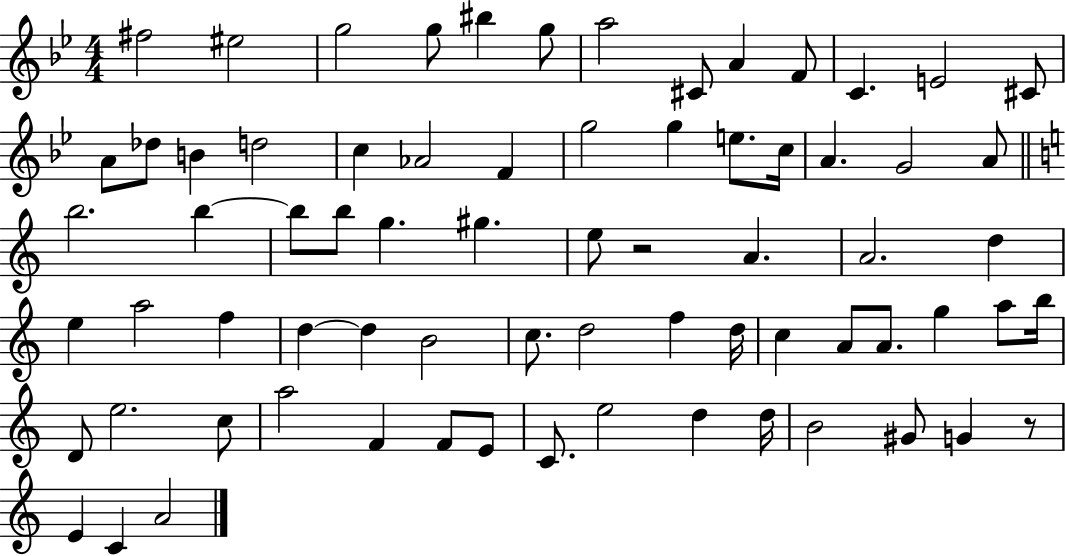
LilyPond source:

{
  \clef treble
  \numericTimeSignature
  \time 4/4
  \key bes \major
  fis''2 eis''2 | g''2 g''8 bis''4 g''8 | a''2 cis'8 a'4 f'8 | c'4. e'2 cis'8 | \break a'8 des''8 b'4 d''2 | c''4 aes'2 f'4 | g''2 g''4 e''8. c''16 | a'4. g'2 a'8 | \break \bar "||" \break \key c \major b''2. b''4~ | b''8 b''8 g''4. gis''4. | e''8 r2 a'4. | a'2. d''4 | \break e''4 a''2 f''4 | d''4~ d''4 b'2 | c''8. d''2 f''4 d''16 | c''4 a'8 a'8. g''4 a''8 b''16 | \break d'8 e''2. c''8 | a''2 f'4 f'8 e'8 | c'8. e''2 d''4 d''16 | b'2 gis'8 g'4 r8 | \break e'4 c'4 a'2 | \bar "|."
}